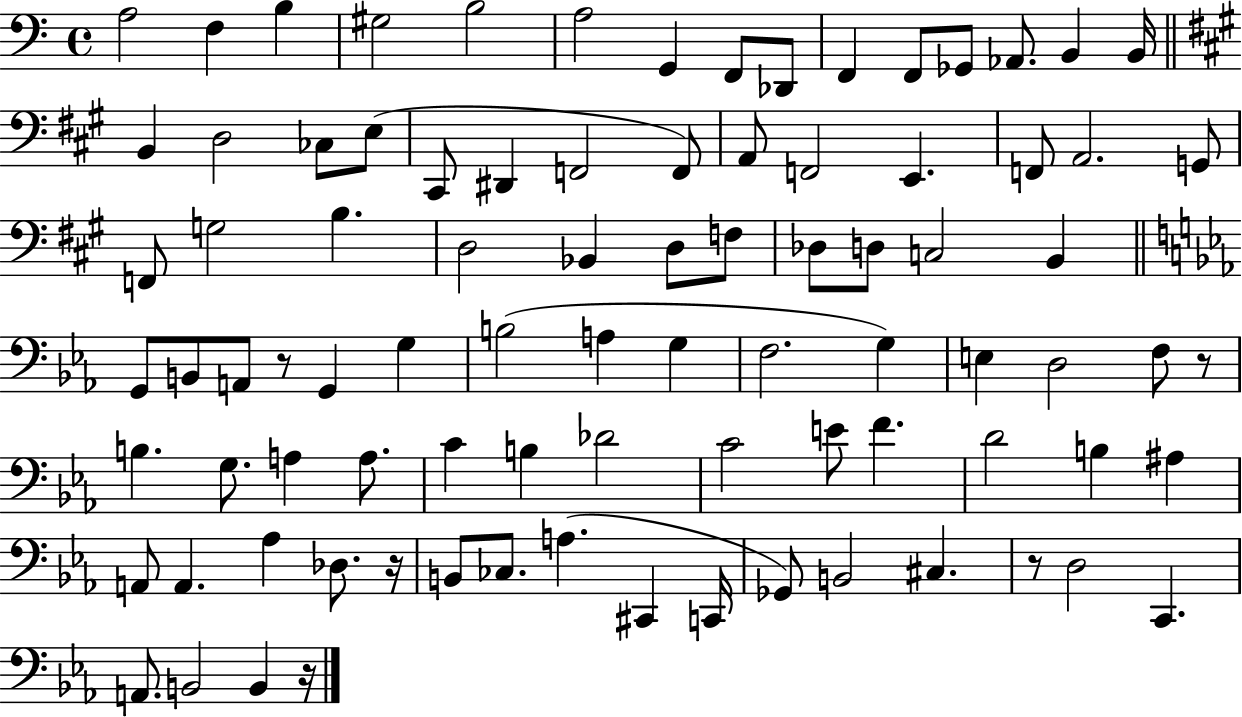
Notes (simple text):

A3/h F3/q B3/q G#3/h B3/h A3/h G2/q F2/e Db2/e F2/q F2/e Gb2/e Ab2/e. B2/q B2/s B2/q D3/h Cb3/e E3/e C#2/e D#2/q F2/h F2/e A2/e F2/h E2/q. F2/e A2/h. G2/e F2/e G3/h B3/q. D3/h Bb2/q D3/e F3/e Db3/e D3/e C3/h B2/q G2/e B2/e A2/e R/e G2/q G3/q B3/h A3/q G3/q F3/h. G3/q E3/q D3/h F3/e R/e B3/q. G3/e. A3/q A3/e. C4/q B3/q Db4/h C4/h E4/e F4/q. D4/h B3/q A#3/q A2/e A2/q. Ab3/q Db3/e. R/s B2/e Cb3/e. A3/q. C#2/q C2/s Gb2/e B2/h C#3/q. R/e D3/h C2/q. A2/e. B2/h B2/q R/s